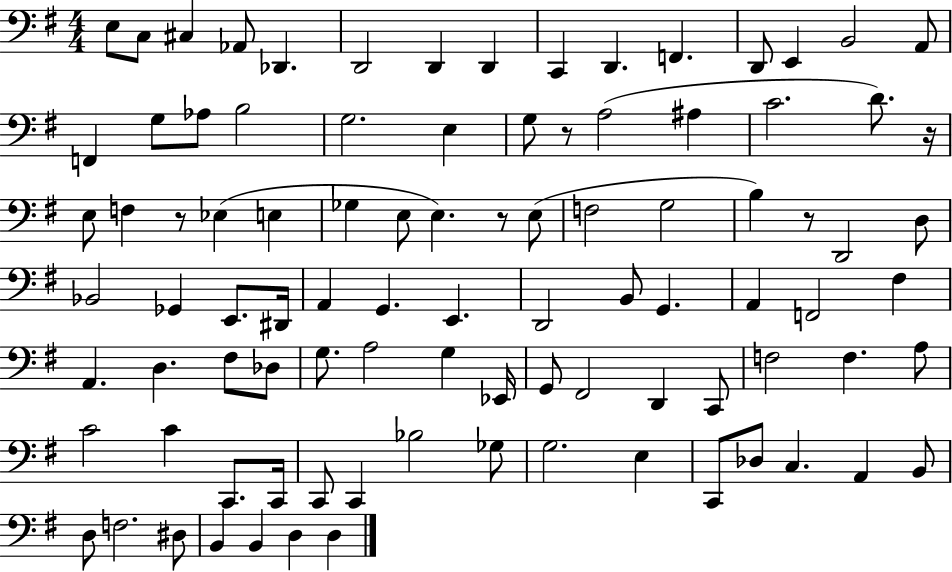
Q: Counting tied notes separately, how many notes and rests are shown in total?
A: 94